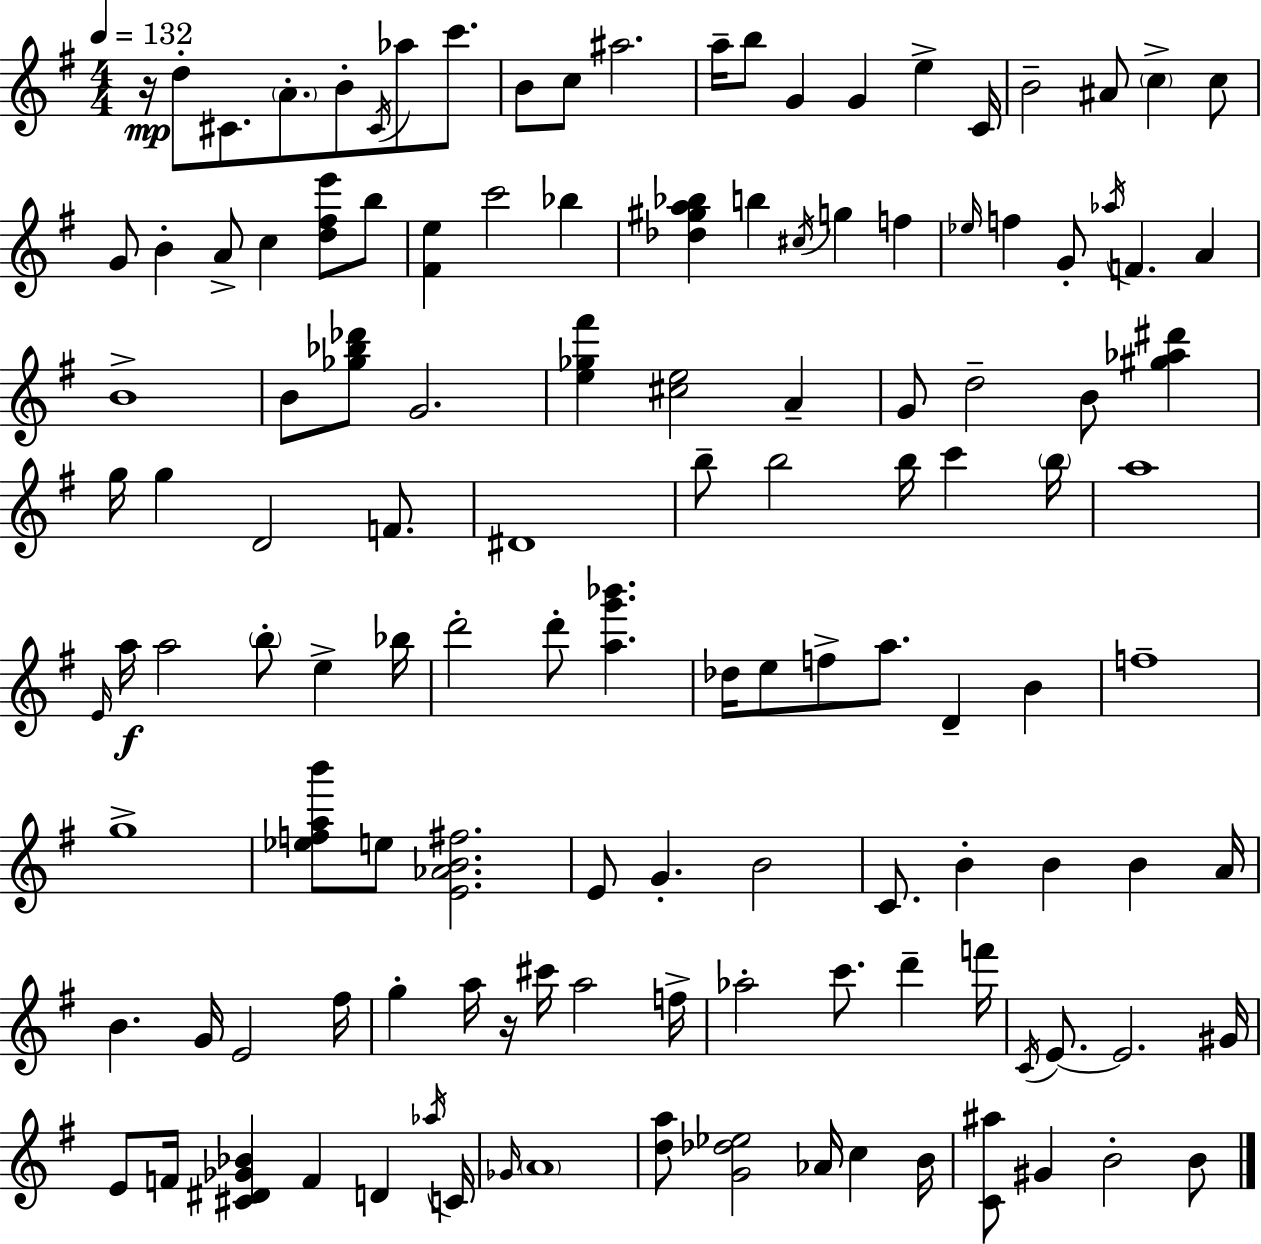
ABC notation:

X:1
T:
M:4/4
L:1/8
Q:1/4=132
K:G
!mp!z/2 .d ^C3/2 .A3/2 .B {/^C/2} _a =c'3/2 | B c ^a6 | !tenuto!a/2 b G2 G2 !accent!e2 C/2 | !tenuto!B4 ^A !accent!c2 c |
G .B2 !accent!A c2 [dfe'] b | [Fe]2 c'4 _b2 | [_d^ga_b]2 =b2 {/^c/2} =g2 =f2 | {_e/2} =f2 .G {/_a/2} =F3 =A2 |
!accent!B8 | B [_g_b_d'] =G6 | [e_gf']2 [^ce]4 !tenuto!A2 | G !tenuto!d4 B [^g_a^d']2 |
g/2 g2 D4 =F3/2 | ^D8 | !tenuto!b b4 b/2 c'2 b/2 | a8 |
{E/2} !f!a/2 a4 .b !accent!e2 _b/2 | .d'4 .d' [ag'_b']3 | _d/2 e !accent!=f a3/2 !tenuto!=D2 B2 | !tenuto!=f8 |
!accent!g8 | [_e=fab'] =e [=E_AB^f]6 | E .G3 B4 | C3/2 .B2 B2 B2 A/2 |
B3 G/2 E4 f/2 | .g2 a/2 z/2 ^c'/2 a4 !accent!=f/2 | ._a4 c'3/2 !tenuto!d'2 =f'/2 | {/C/2} E3/2- E6 ^G/2 |
E =F/2 [^C^D_G_B]2 =F2 =D2 {/_a/2} =C/2 | {_G/2} A8 | [da] [G_d_e]4 _A/2 c2 B/2 | [C^a] ^G2 .B4 B |]